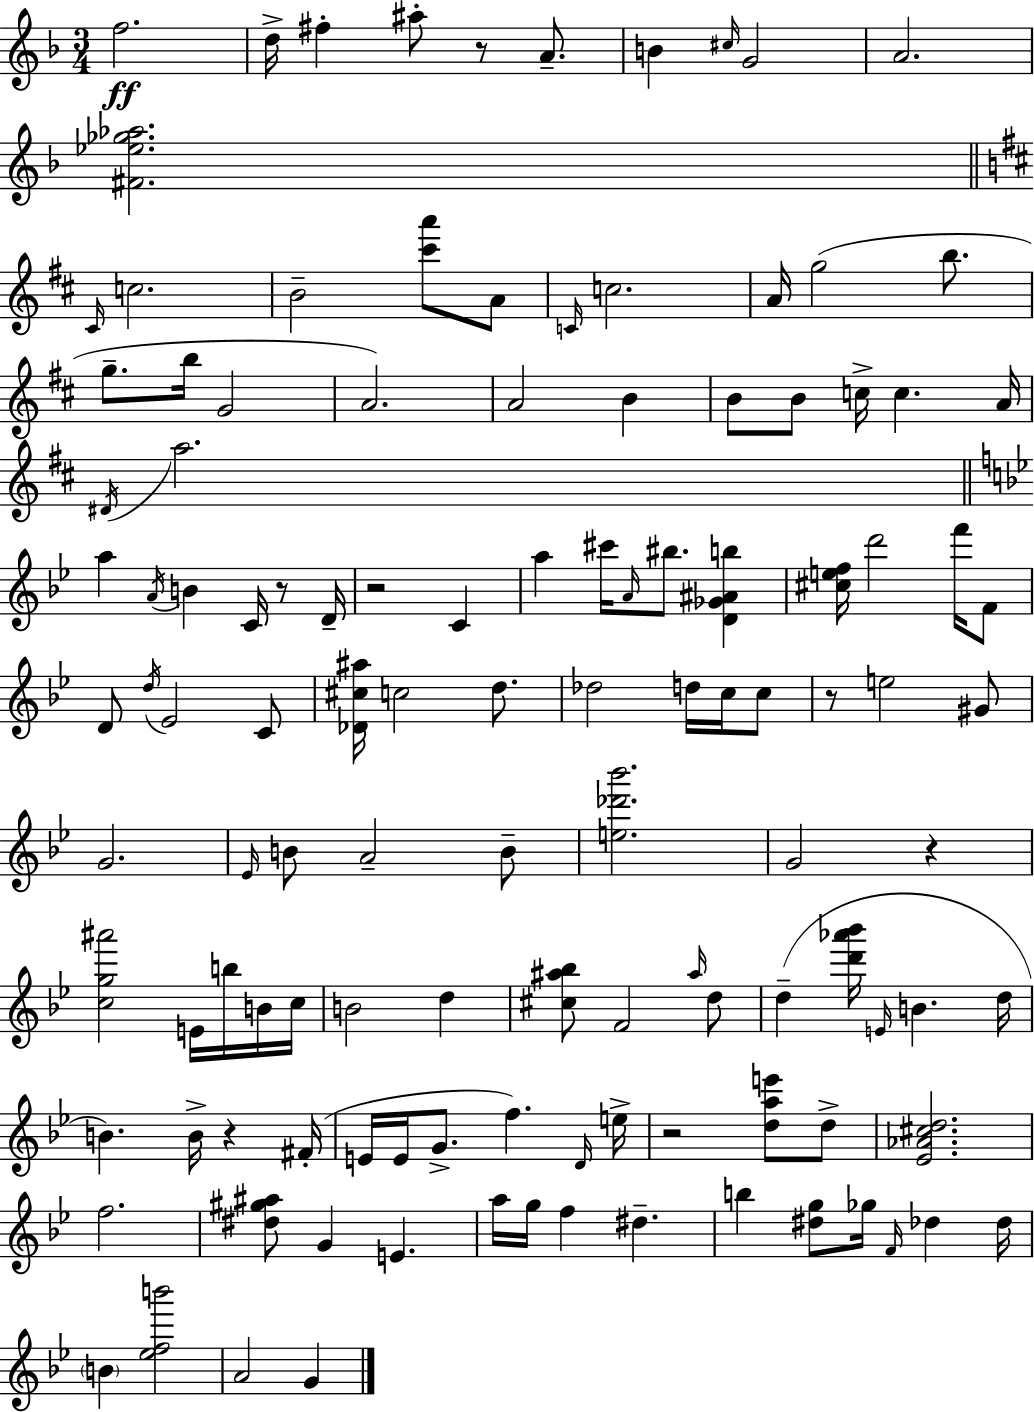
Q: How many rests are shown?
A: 7